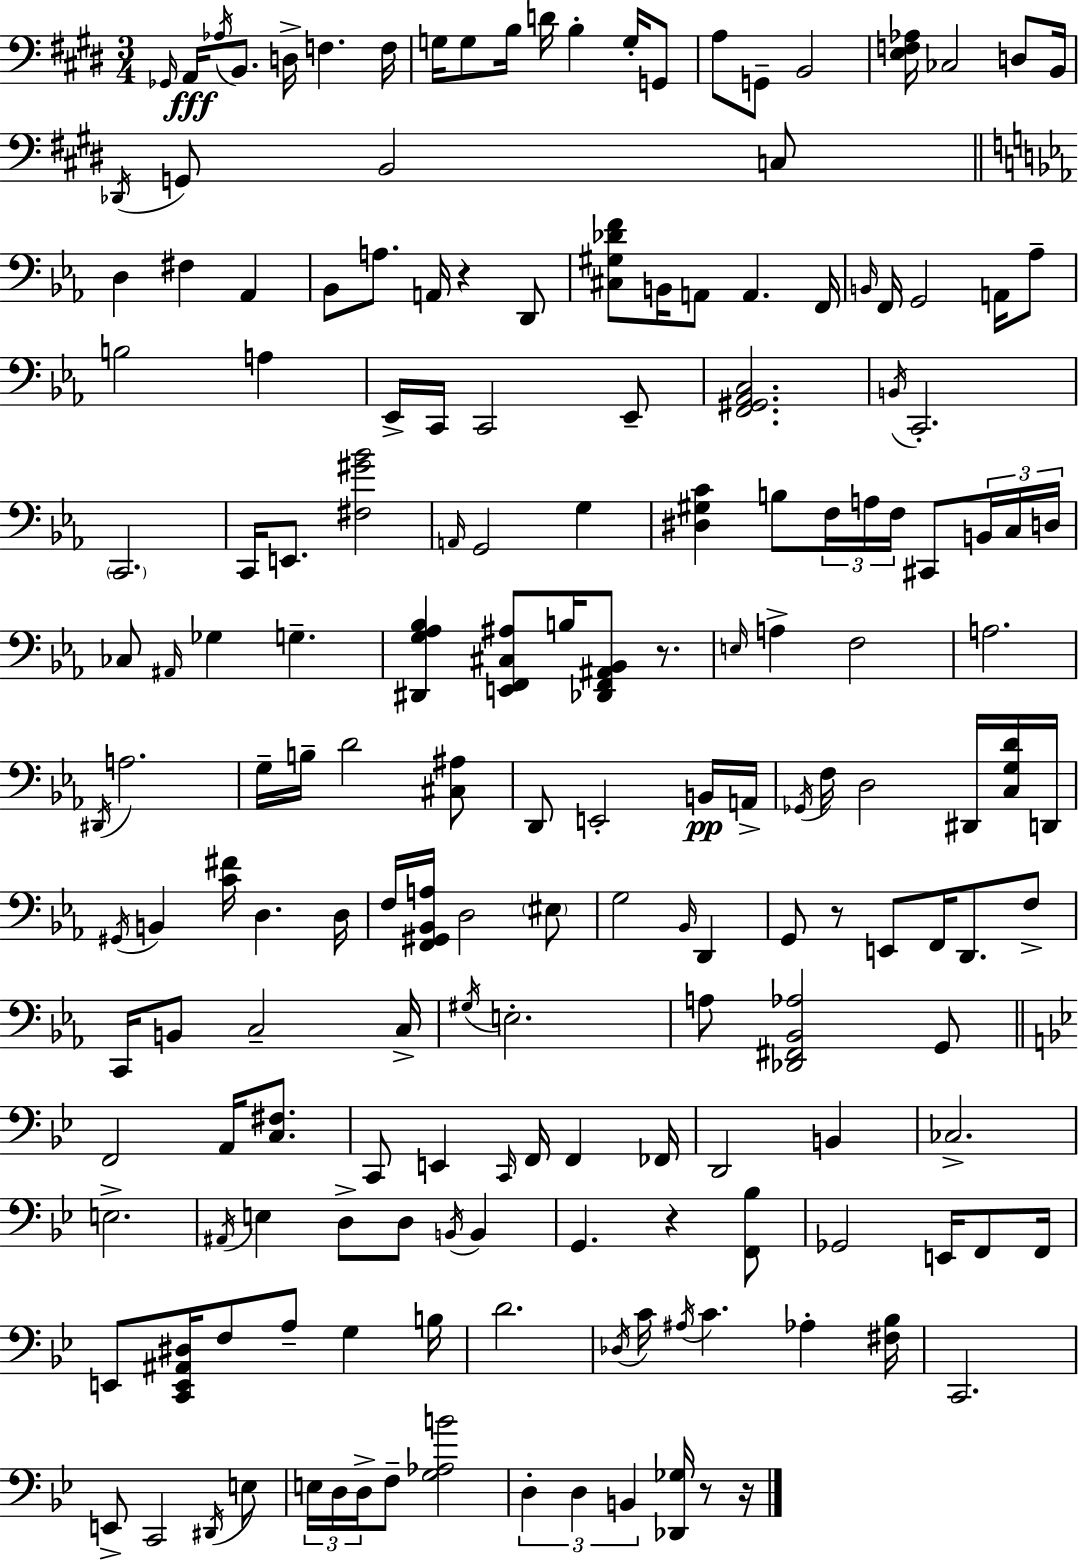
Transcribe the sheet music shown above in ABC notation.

X:1
T:
M:3/4
L:1/8
K:E clef=bass
{_G,,/2} !fff!A,,/2 {/_A,/2} B,,3/2 !accent!=D,/2 =F,3 =F,/2 | =G,/2 =G, B,/2 =D/2 .B,2 .=G,/2 =G,, | A, !tenuto!=G,, B,,4 | [E,=F,_A,]/2 _C,4 =D, B,,/2 |
{/_D,,/2} =G,, B,,4 =C, ||
K:Eb clef=bass
D,2 ^F,2 A,,2 | B,, =A,3/2 =A,,/2 z2 D,, | [^C,^G,_DF] =B,,/2 =A,, =A,,3 F,,/2 | {=B,,/2} F,,/2 G,,4 =A,,/2 !tenuto!_A, |
=B,4 =A,2 | !accent!E,,/2 C,,/2 C,,4 !tenuto!E,, | [F,,^G,,A,,C,]6 | {/=B,,/2} .C,,6 |
C,,6 | C,,/2 =E,,3/2 [^F,^GB]4 | {=A,,/2} G,,4 G,2 | [^D,^G,C]2 =B, (3F,/2 =A,/2 F,/2 ^C,, (3=B,,/2 =C,/2 =D,/2 |
_C, {^A,,/2} _G,2 !tenuto!=G,3 | [^D,,G,A,B,]2 [=E,,F,,^C,^A,] =B,/2 [_D,,F,,^A,,_B,,] z3/2 | {=E,/2} !accent!=A,2 F,4 | =A,6 |
{/^D,,/2} =A,6 | !tenuto!G,/2 !tenuto!=B,/2 D4 [^C,^A,] | D,, .=E,,4 !pp!=B,,/2 !accent!=A,,/2 | {/_G,,/2} F,/2 D,4 ^D,,/2 [C,=G,=D]/2 =D,,/2 |
{/^G,,/2} =B,,2 [C^F]/2 D,3 D,/2 | F,/2 [F,,^G,,B,,=A,]/2 D,4 ^E, | G,4 {B,,/2} D,,2 | G,, z =E,, F,,/2 D,,3/2 !accent!F, |
C,,/2 =B,, !tenuto!C,4 !accent!C,/2 | {/^G,/2} .=E,6 | =A, [_D,,^F,,B,,_A,]4 G,, ||
K:Bb clef=bass
F,,4 A,,/2 [C,^F,]3/2 | C,, =E,,2 {C,,/2} F,,/2 F,,2 _F,,/2 | D,,4 =B,,2 | !accent!_C,6 |
!accent!=E,6 | {/^A,,/2} =E,2 !accent!D, D, {/=B,,/2} =B,,2 | G,,3 z2 [F,,B,] | _G,,4 =E,,/2 F,, F,,/2 |
=E,, [C,,=E,,^A,,^D,]/2 F, !tenuto!=A, G,2 =B,/2 | D6 | {/_D,/2} C/2 {/^A,/2} C3 ._A,2 [^F,B,]/2 | C,,6 |
!accent!=E,, C,,4 {/^D,,/2} =E, | (3=E,/2 D,/2 !accent!D,/2 !tenuto!F, [G,_A,=B]4 | (3.D,2 D,2 =B,,2 [_D,,_G,]/2 z z/2 |]